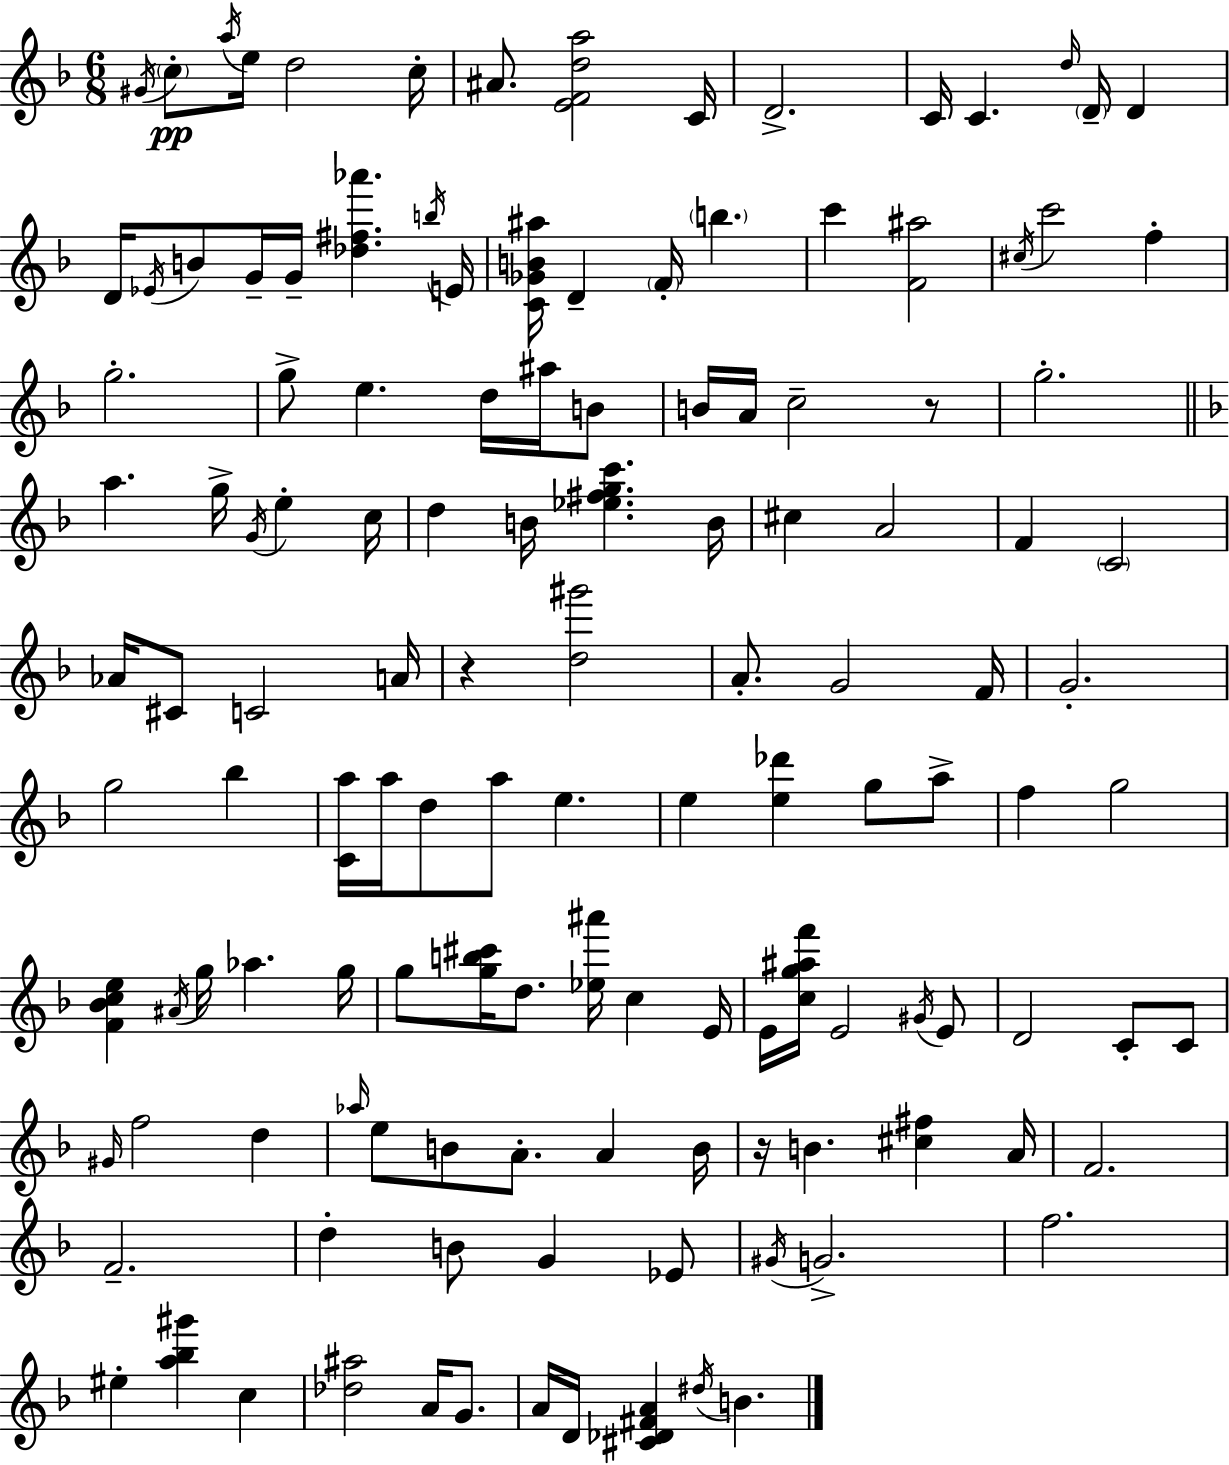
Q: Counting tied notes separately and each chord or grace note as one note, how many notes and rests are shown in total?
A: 131